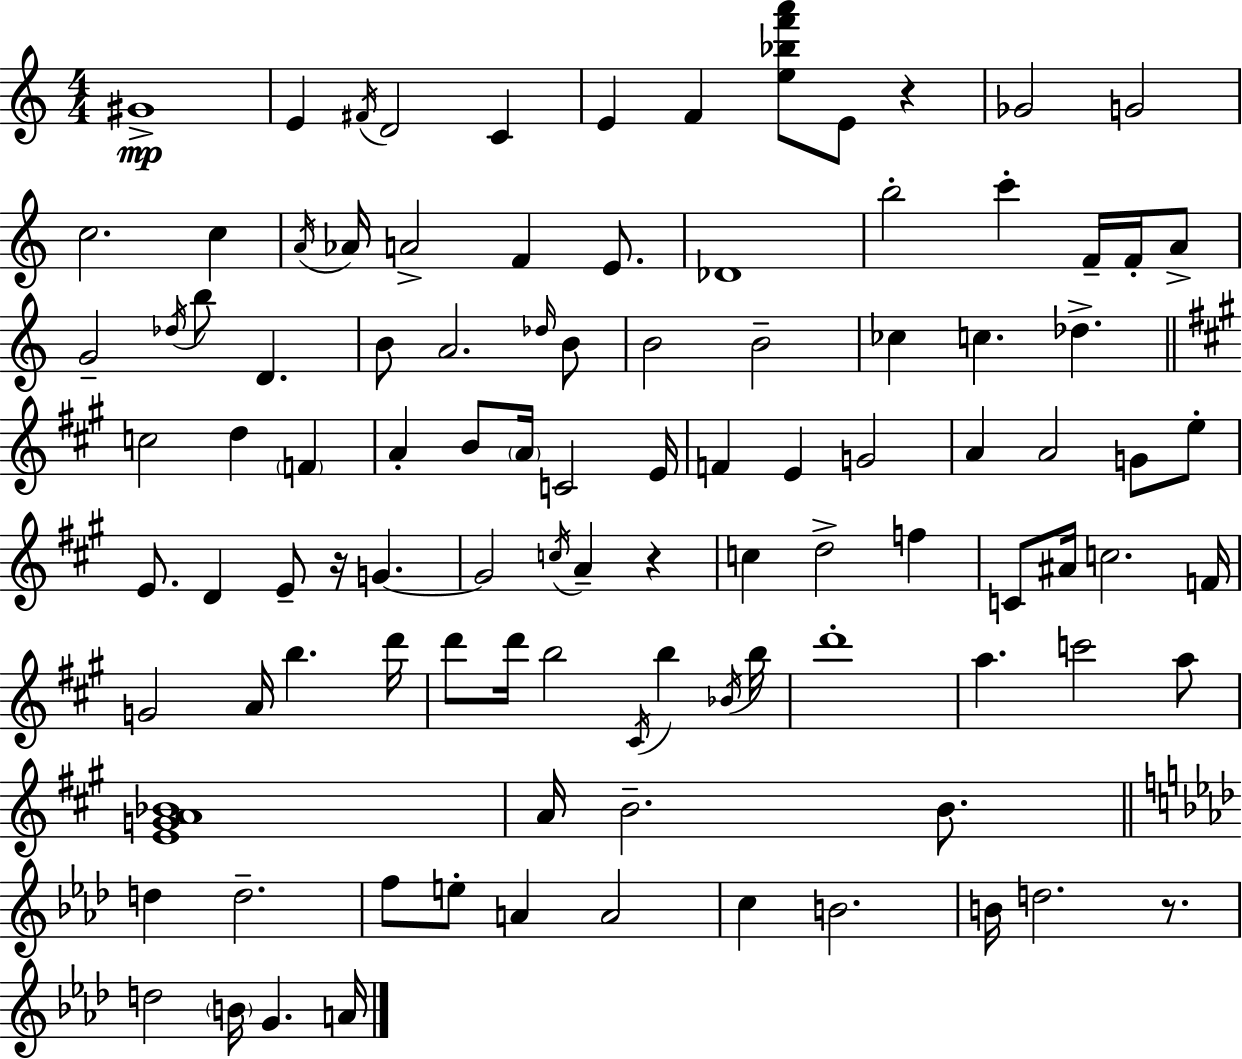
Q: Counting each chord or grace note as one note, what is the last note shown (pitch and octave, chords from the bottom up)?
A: A4